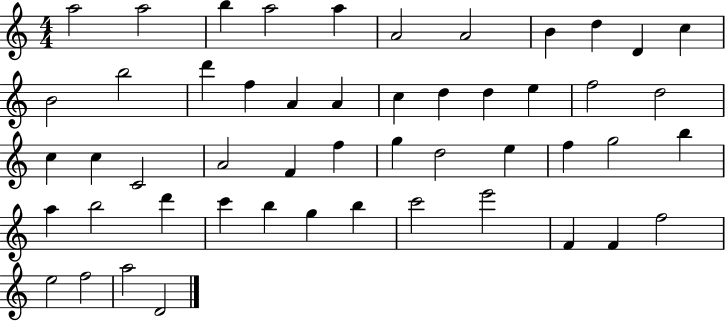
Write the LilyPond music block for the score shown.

{
  \clef treble
  \numericTimeSignature
  \time 4/4
  \key c \major
  a''2 a''2 | b''4 a''2 a''4 | a'2 a'2 | b'4 d''4 d'4 c''4 | \break b'2 b''2 | d'''4 f''4 a'4 a'4 | c''4 d''4 d''4 e''4 | f''2 d''2 | \break c''4 c''4 c'2 | a'2 f'4 f''4 | g''4 d''2 e''4 | f''4 g''2 b''4 | \break a''4 b''2 d'''4 | c'''4 b''4 g''4 b''4 | c'''2 e'''2 | f'4 f'4 f''2 | \break e''2 f''2 | a''2 d'2 | \bar "|."
}